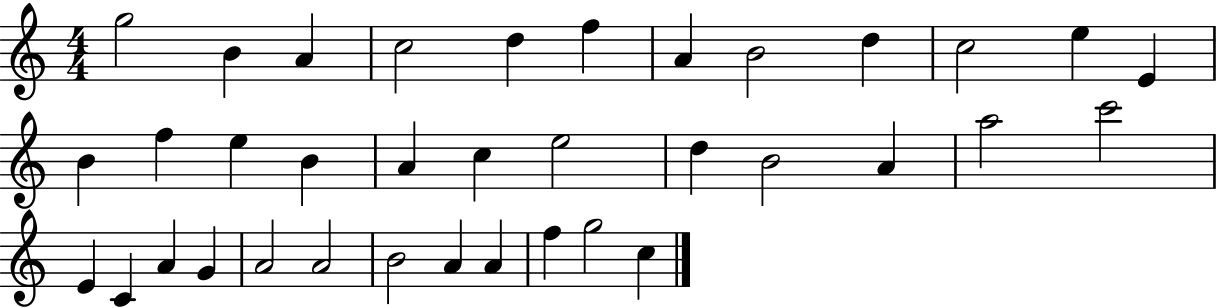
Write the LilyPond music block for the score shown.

{
  \clef treble
  \numericTimeSignature
  \time 4/4
  \key c \major
  g''2 b'4 a'4 | c''2 d''4 f''4 | a'4 b'2 d''4 | c''2 e''4 e'4 | \break b'4 f''4 e''4 b'4 | a'4 c''4 e''2 | d''4 b'2 a'4 | a''2 c'''2 | \break e'4 c'4 a'4 g'4 | a'2 a'2 | b'2 a'4 a'4 | f''4 g''2 c''4 | \break \bar "|."
}